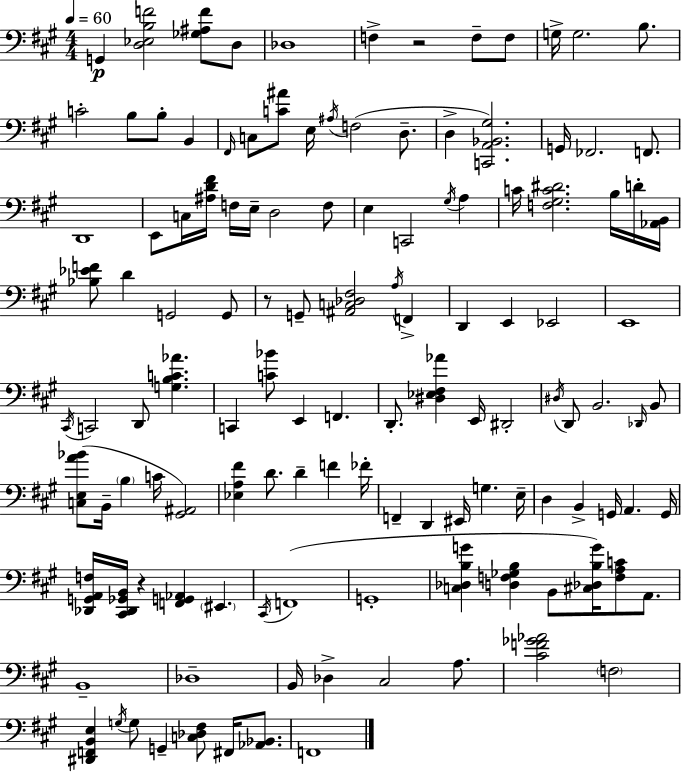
G2/q [D3,Eb3,B3,F4]/h [Gb3,A#3,F4]/e D3/e Db3/w F3/q R/h F3/e F3/e G3/s G3/h. B3/e. C4/h B3/e B3/e B2/q {F#2/s} C3/e [C4,A#4]/e E3/s {A#3/s} F3/h D3/e. D3/q [C2,A2,Bb2,G#3]/h. G2/s Fb2/h. F2/e. D2/w E2/e C3/s [A#3,D4,F#4]/s F3/s E3/s D3/h F3/e E3/q C2/h {G#3/s} A3/q C4/s [F3,G#3,C4,D#4]/h. B3/s D4/s [Ab2,B2]/s [Bb3,Eb4,F4]/e D4/q G2/h G2/e R/e G2/e [A#2,C3,Db3,F#3]/h {A3/s} F2/q D2/q E2/q Eb2/h E2/w {C#2/s} C2/h D2/e [G3,B3,C4,Ab4]/q. C2/q [C4,Bb4]/e E2/q F2/q. D2/e. [D#3,Eb3,F#3,Ab4]/q E2/s D#2/h {D#3/s} D2/e B2/h. {Db2/s} B2/e [C3,E3,A4,Bb4]/e B2/s B3/q C4/s [G#2,A#2]/h [Eb3,A3,F#4]/q D4/e. D4/q F4/q Fb4/s F2/q D2/q E#2/s G3/q. E3/s D3/q B2/q G2/s A2/q. G2/s [Db2,G2,A2,F3]/s [C#2,Db2,Gb2,B2]/s R/q [F2,G2,Ab2]/q E#2/q. {C#2/s} F2/w G2/w [C3,Db3,B3,G4]/q [D3,F3,Gb3,B3]/q B2/e [C#3,Db3,B3,G4]/s [F3,A3,C4]/e A2/e. B2/w Db3/w B2/s Db3/q C#3/h A3/e. [C#4,F4,Gb4,Ab4]/h F3/h [D#2,F2,B2,E3]/q {G3/s} G3/e G2/q [C3,Db3,F#3]/e F#2/s [Ab2,Bb2]/e. F2/w